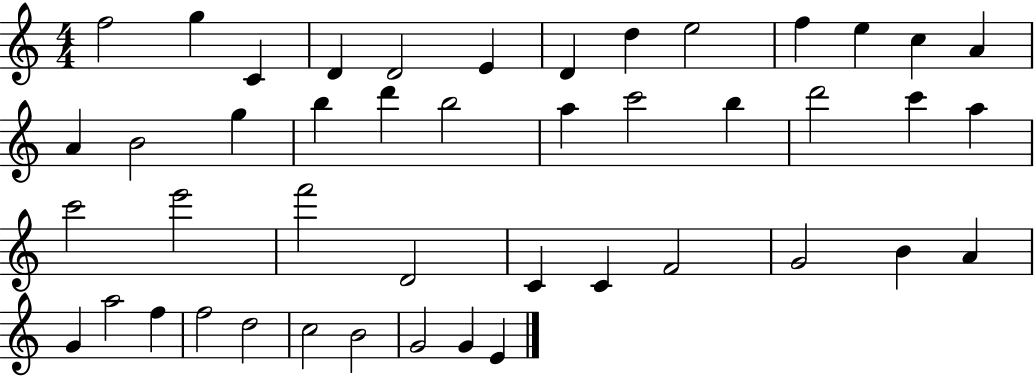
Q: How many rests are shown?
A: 0